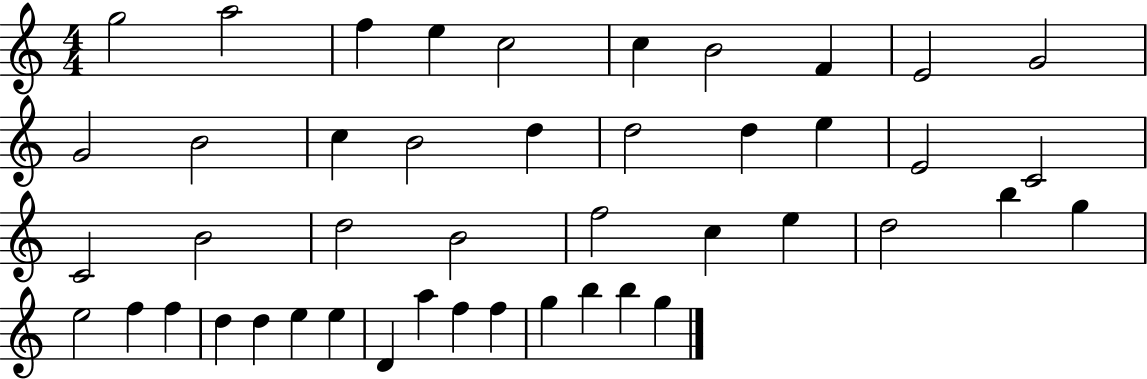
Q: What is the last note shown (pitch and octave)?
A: G5